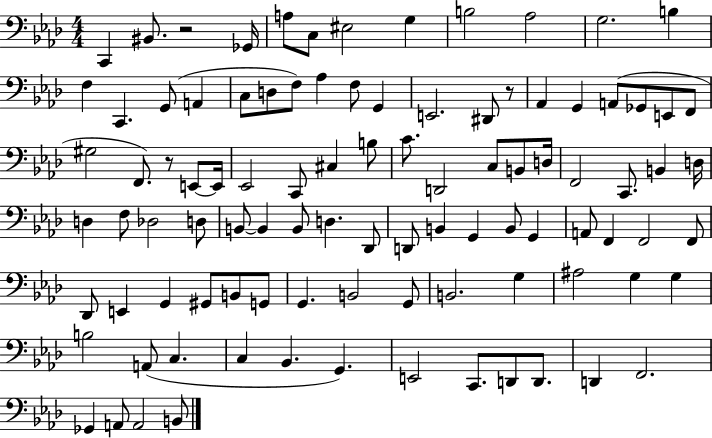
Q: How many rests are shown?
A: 3